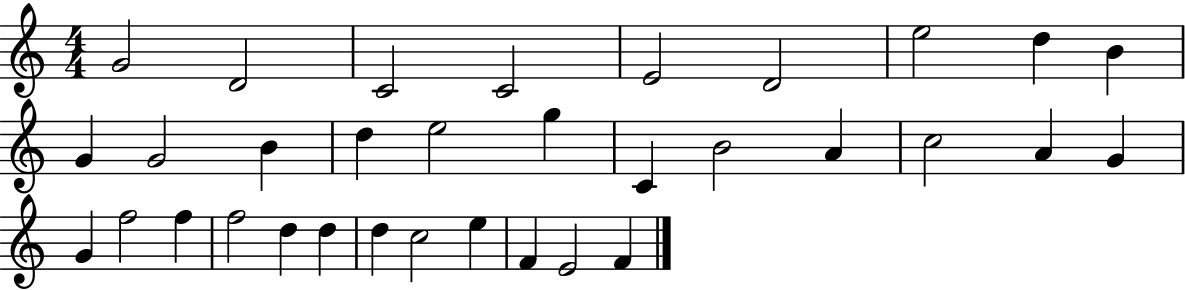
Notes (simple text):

G4/h D4/h C4/h C4/h E4/h D4/h E5/h D5/q B4/q G4/q G4/h B4/q D5/q E5/h G5/q C4/q B4/h A4/q C5/h A4/q G4/q G4/q F5/h F5/q F5/h D5/q D5/q D5/q C5/h E5/q F4/q E4/h F4/q